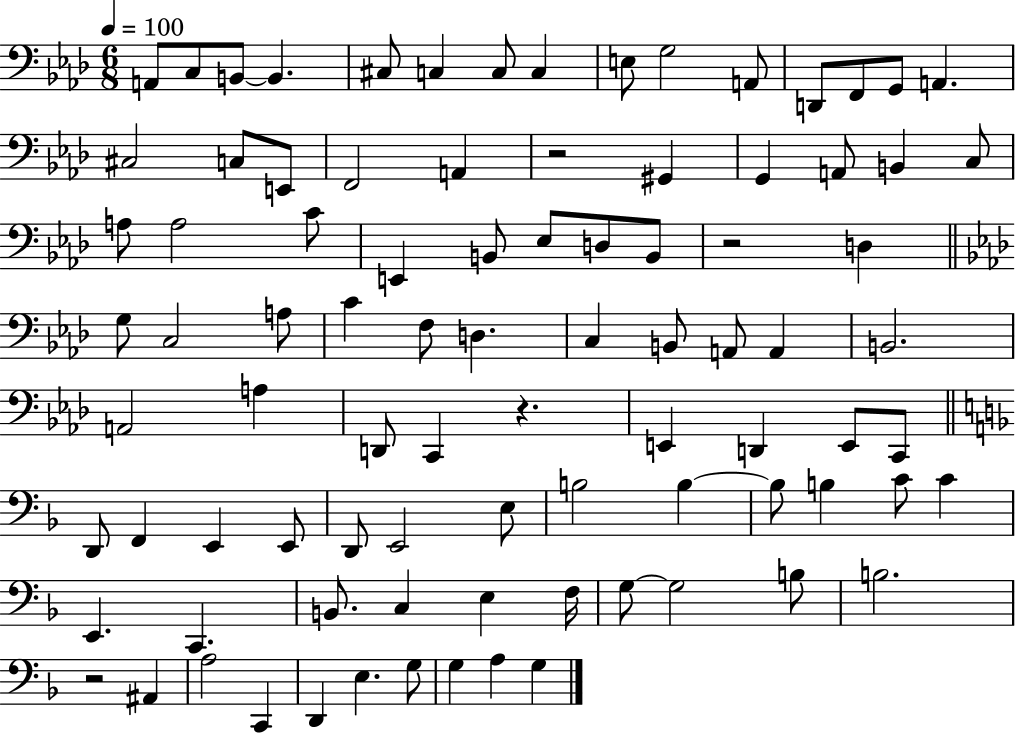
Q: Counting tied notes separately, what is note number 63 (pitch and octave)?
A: B3